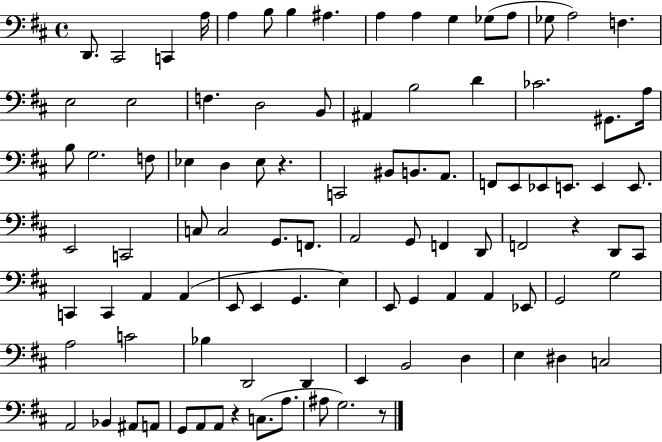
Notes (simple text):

D2/e. C#2/h C2/q A3/s A3/q B3/e B3/q A#3/q. A3/q A3/q G3/q Gb3/e A3/e Gb3/e A3/h F3/q. E3/h E3/h F3/q. D3/h B2/e A#2/q B3/h D4/q Cb4/h. G#2/e. A3/s B3/e G3/h. F3/e Eb3/q D3/q Eb3/e R/q. C2/h B#2/e B2/e. A2/e. F2/e E2/e Eb2/e E2/e. E2/q E2/e. E2/h C2/h C3/e C3/h G2/e. F2/e. A2/h G2/e F2/q D2/e F2/h R/q D2/e C#2/e C2/q C2/q A2/q A2/q E2/e E2/q G2/q. E3/q E2/e G2/q A2/q A2/q Eb2/e G2/h G3/h A3/h C4/h Bb3/q D2/h D2/q E2/q B2/h D3/q E3/q D#3/q C3/h A2/h Bb2/q A#2/e A2/e G2/e A2/e A2/e R/q C3/e. A3/e. A#3/e G3/h. R/e